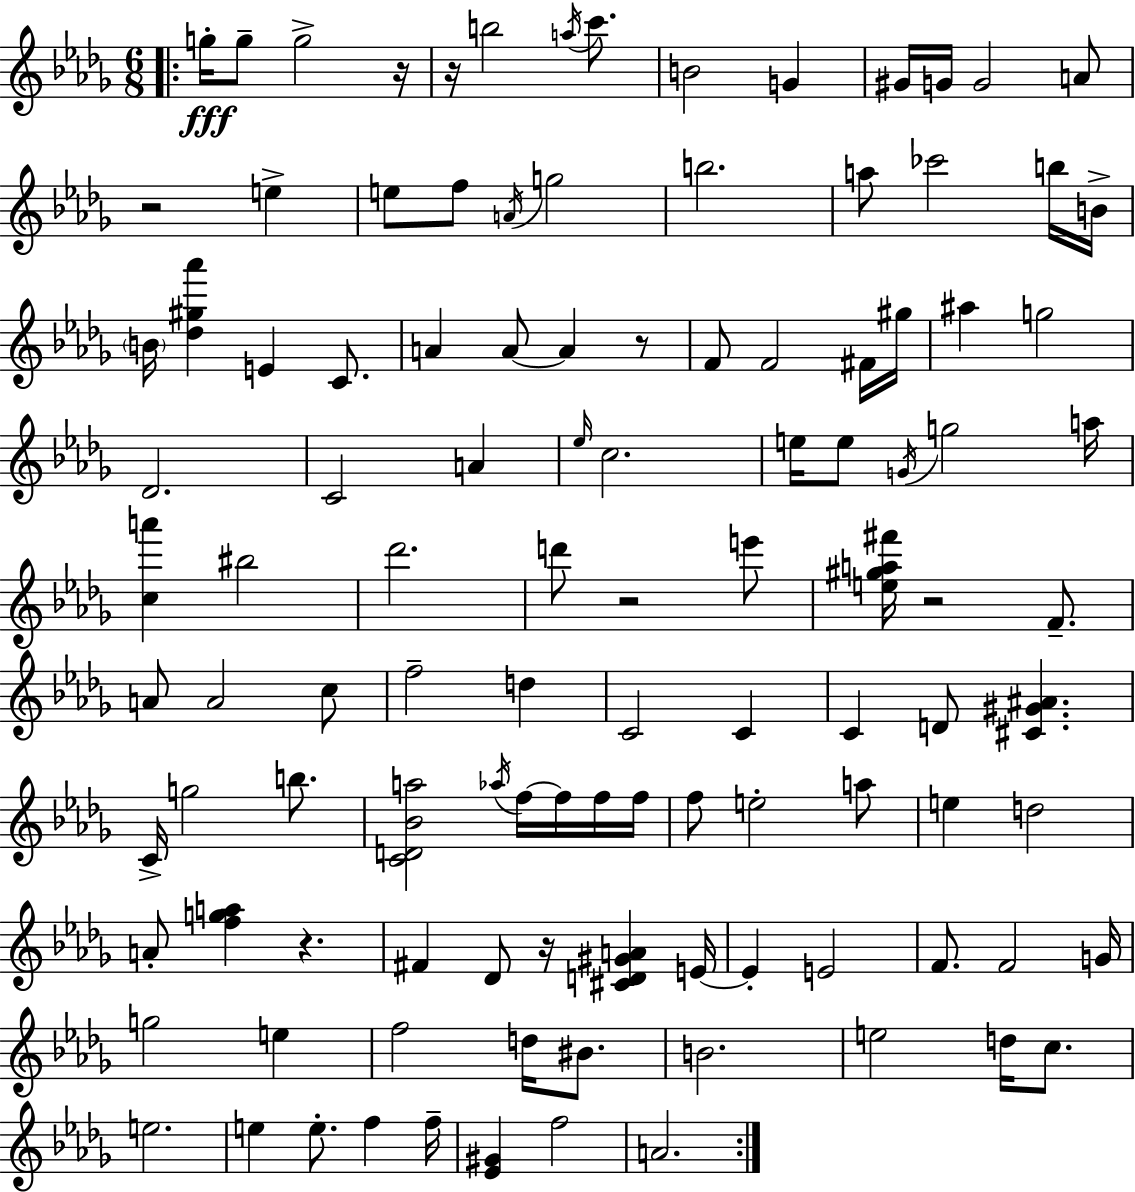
{
  \clef treble
  \numericTimeSignature
  \time 6/8
  \key bes \minor
  \repeat volta 2 { \bar ".|:" g''16-.\fff g''8-- g''2-> r16 | r16 b''2 \acciaccatura { a''16 } c'''8. | b'2 g'4 | gis'16 g'16 g'2 a'8 | \break r2 e''4-> | e''8 f''8 \acciaccatura { a'16 } g''2 | b''2. | a''8 ces'''2 b''16 b'16-> | \break \parenthesize b'16 <des'' gis'' aes'''>4 e'4 c'8. | a'4 a'8~ a'4 r8 | f'8 f'2 fis'16 gis''16 | ais''4 g''2 | \break des'2. | c'2 a'4 | \grace { ees''16 } c''2. | e''16 e''8 \acciaccatura { g'16 } g''2 a''16 | \break <c'' a'''>4 bis''2 | des'''2. | d'''8 r2 e'''8 | <e'' gis'' a'' fis'''>16 r2 f'8.-- | \break a'8 a'2 c''8 | f''2-- d''4 | c'2 c'4 | c'4 d'8 <cis' gis' ais'>4. | \break c'16-> g''2 b''8. | <c' d' bes' a''>2 \acciaccatura { aes''16 } f''16~ f''16 f''16 f''16 | f''8 e''2-. a''8 | e''4 d''2 | \break a'8-. <f'' g'' a''>4 r4. | fis'4 des'8 r16 <cis' d' gis' a'>4 e'16~ | e'4-. e'2 | f'8. f'2 g'16 | \break g''2 e''4 | f''2 d''16 bis'8. | b'2. | e''2 d''16 c''8. | \break e''2. | e''4 e''8.-. f''4 f''16-- | <ees' gis'>4 f''2 | a'2. | \break }
}